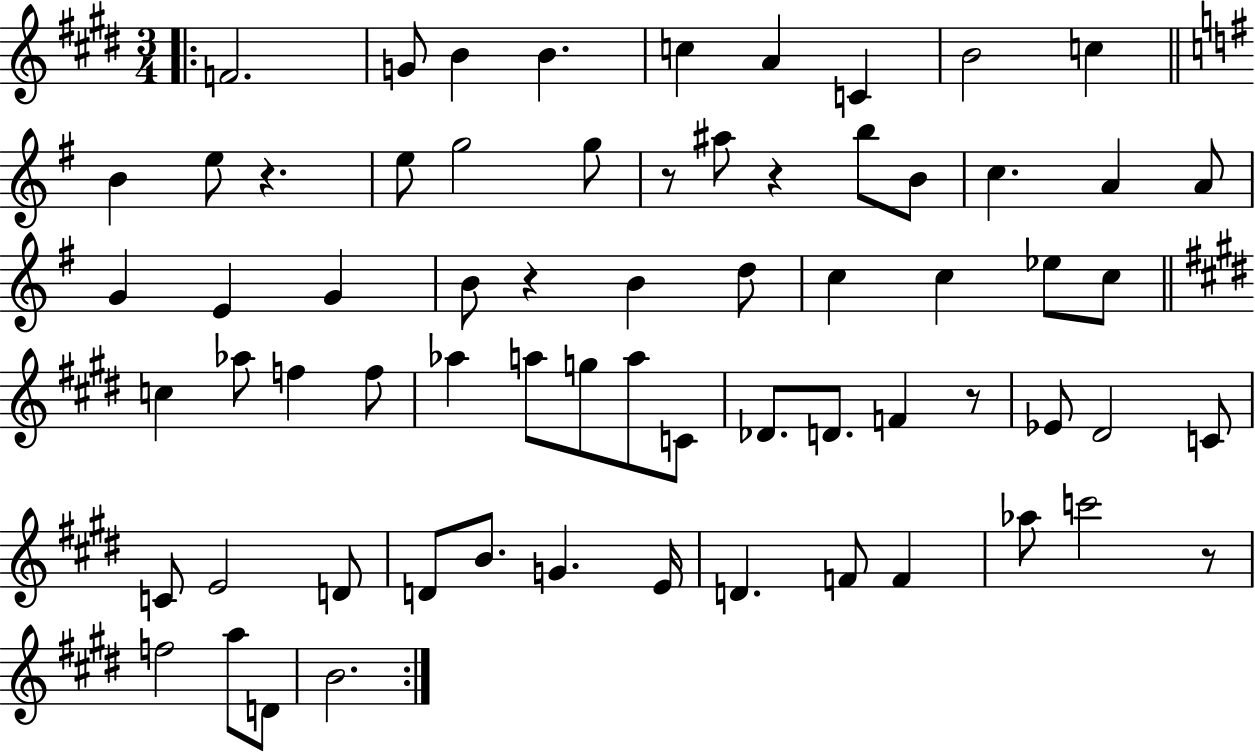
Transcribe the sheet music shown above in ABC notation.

X:1
T:
M:3/4
L:1/8
K:E
|: =F6 | =G B2 B3 | =c2 A2 =C2 | B4 =c2 ||
K:Em
B2 e z3 | e g4 g | z ^a z2 b B | c3 A2 A |
G2 E2 G2 | B z2 B2 d | c2 c2 _e c ||
K:E
=c2 _a =f2 =f | _a2 =a =g =a =C | _D3/2 =D3/2 =F2 z | _E D4 =C |
=C E4 =D | =D B3/2 =G3 E/2 | =D3 =F =F2 | _a =c'4 z |
=f4 a =D | B6 :|